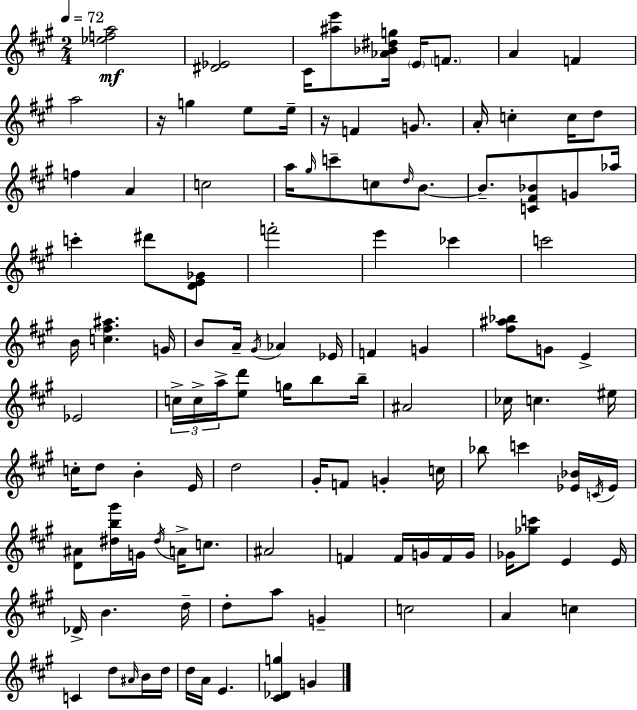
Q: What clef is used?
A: treble